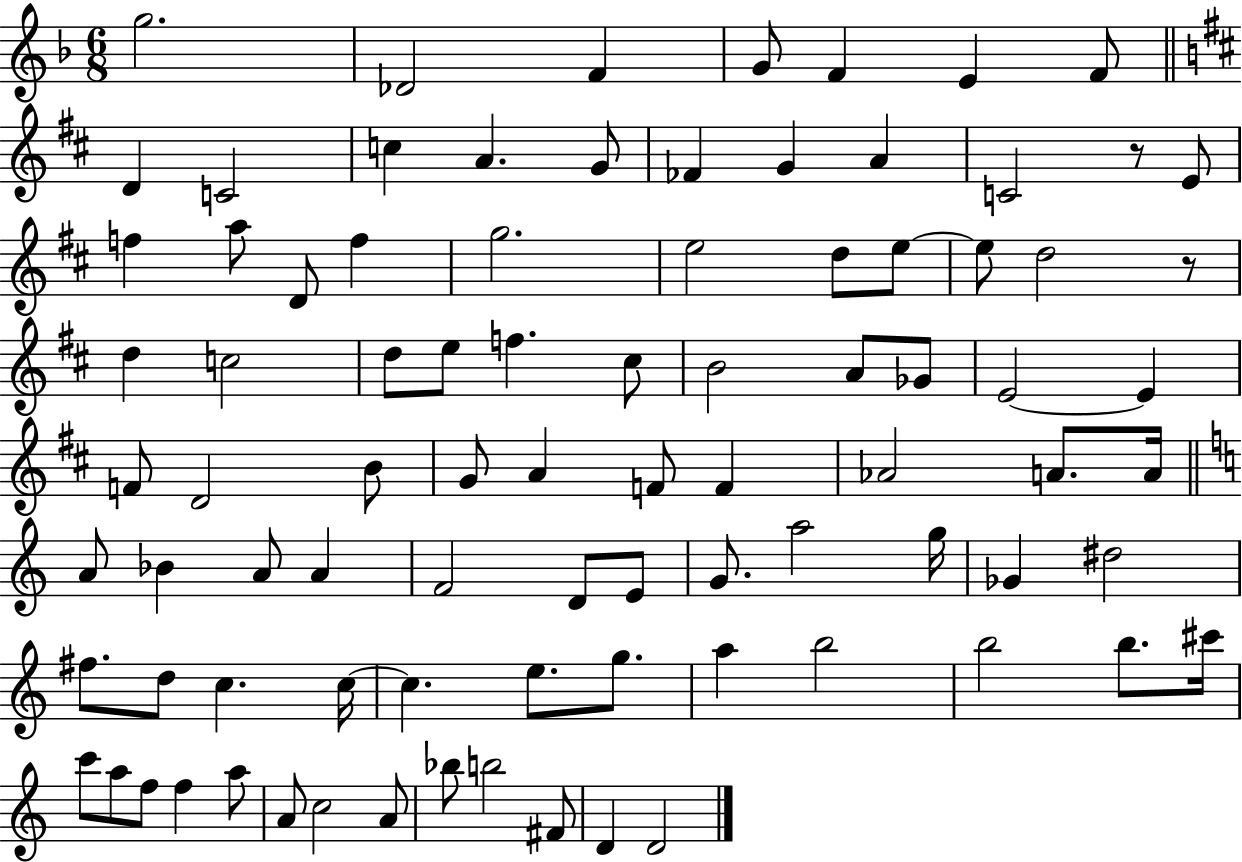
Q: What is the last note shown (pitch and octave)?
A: D4